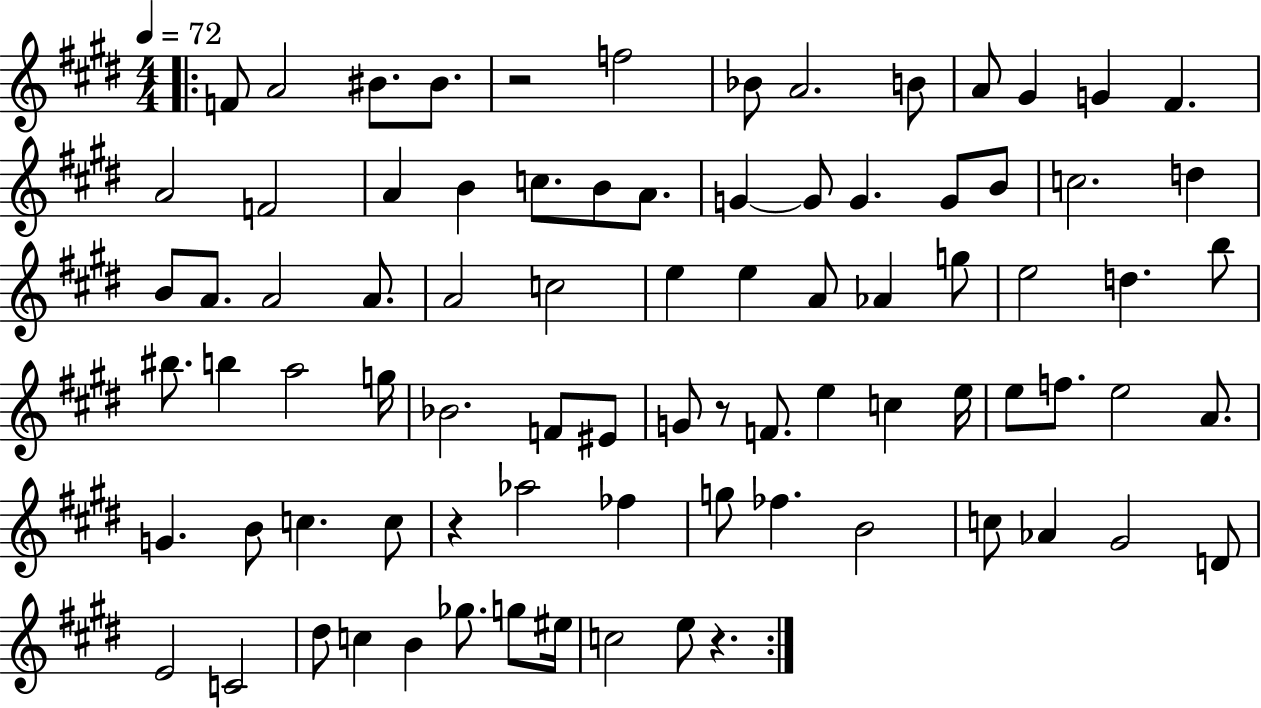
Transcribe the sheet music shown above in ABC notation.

X:1
T:
M:4/4
L:1/8
Q:1/4=72
K:E
|: =F A4 ^B3/2 ^B3/2 | z4 =f4 | _B A6 =B | A G2 =G2 F3 |
A4 =F4 | A2 B2 =c3/2 B A3/2 | =G2- =G =G3 =G B | =c6 =d2 |
B A3/2 A4 A3/2 | A4 =c4 | e2 e2 A _A2 =g | e4 =d3 b |
^b3/2 =b2 a4 =g/2 | _B6 =F ^E | =G z =F3/2 e2 =c2 e/2 | e =f3/2 e4 A3/2 |
=G3 B =c3 =c | z2 _a4 _f2 | =g _f3 B4 | =c _A2 G4 =D |
E4 =C4 | d =c2 B2 _g3/2 =g ^e/2 | =c4 e z3 :|